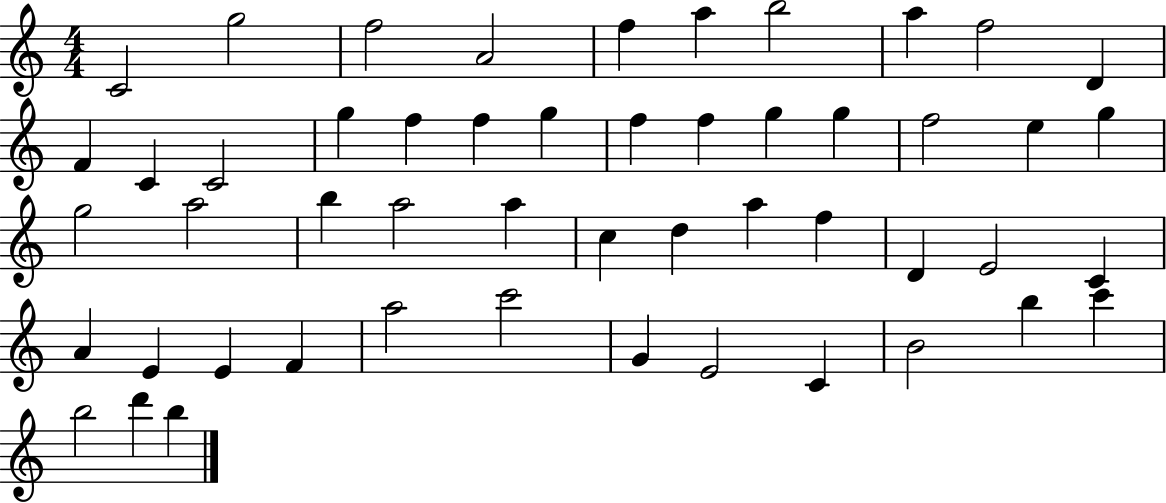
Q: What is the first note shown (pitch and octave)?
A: C4